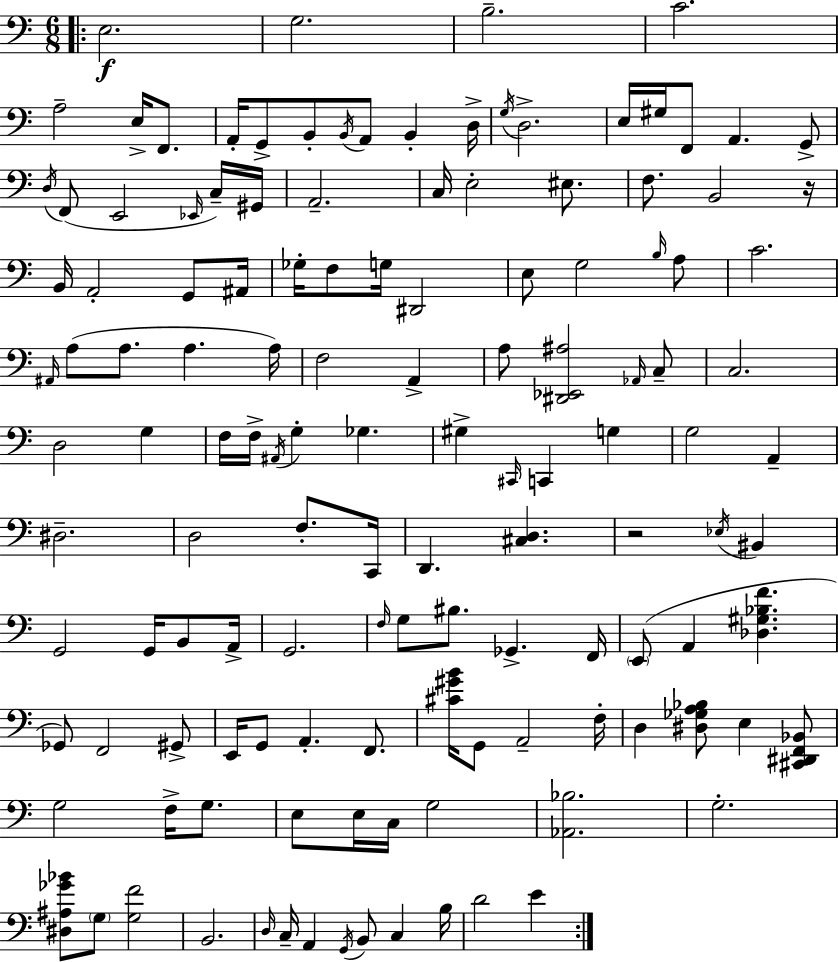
E3/h. G3/h. B3/h. C4/h. A3/h E3/s F2/e. A2/s G2/e B2/e {B2/s} A2/e B2/q D3/s {G3/s} D3/h. E3/s G#3/s F2/e A2/q. G2/e {D3/s} F2/e E2/h {Eb2/s} C3/s G#2/s A2/h. C3/s E3/h E#3/e. F3/e. B2/h R/s B2/s A2/h G2/e A#2/s Gb3/s F3/e G3/s D#2/h E3/e G3/h {B3/s} A3/e C4/h. {A#2/s} A3/e A3/e. A3/q. A3/s F3/h A2/q A3/e [D#2,Eb2,A#3]/h {Ab2/s} C3/e C3/h. D3/h G3/q F3/s F3/s {A#2/s} G3/q Gb3/q. G#3/q {C#2/s} C2/q G3/q G3/h A2/q D#3/h. D3/h F3/e. C2/s D2/q. [C#3,D3]/q. R/h {Eb3/s} B#2/q G2/h G2/s B2/e A2/s G2/h. {F3/s} G3/e B#3/e. Gb2/q. F2/s E2/e A2/q [Db3,G#3,Bb3,F4]/q. Gb2/e F2/h G#2/e E2/s G2/e A2/q. F2/e. [C#4,G#4,B4]/s G2/e A2/h F3/s D3/q [D#3,Gb3,A3,Bb3]/e E3/q [C#2,D#2,F2,Bb2]/e G3/h F3/s G3/e. E3/e E3/s C3/s G3/h [Ab2,Bb3]/h. G3/h. [D#3,A#3,Gb4,Bb4]/e G3/e [G3,F4]/h B2/h. {D3/s} C3/s A2/q {G2/s} B2/e C3/q B3/s D4/h E4/q